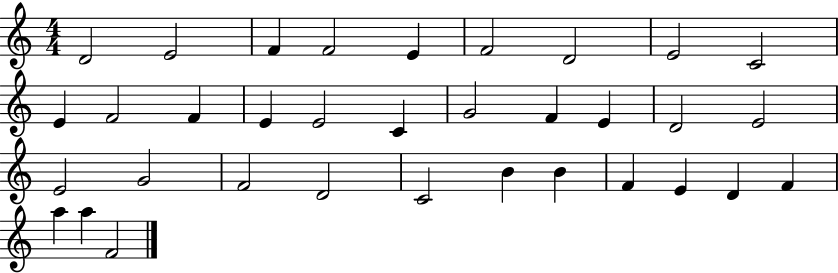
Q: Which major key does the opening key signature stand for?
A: C major